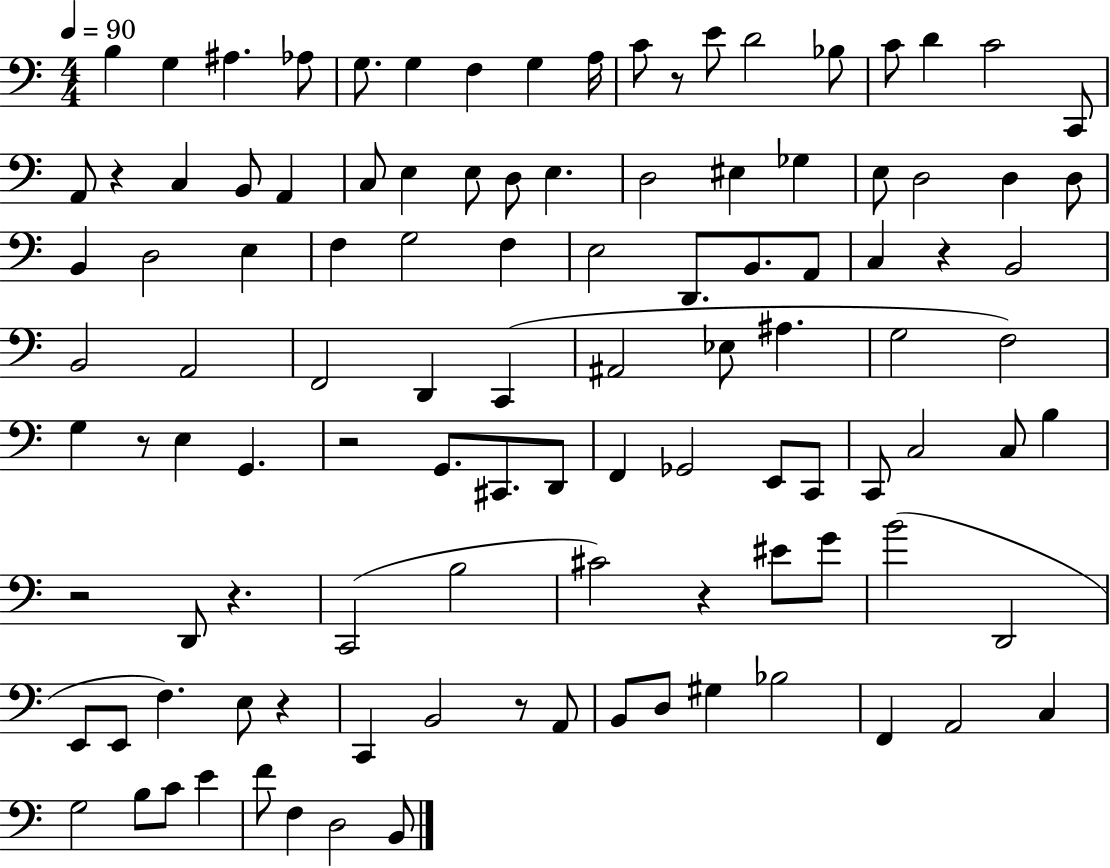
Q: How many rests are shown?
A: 10